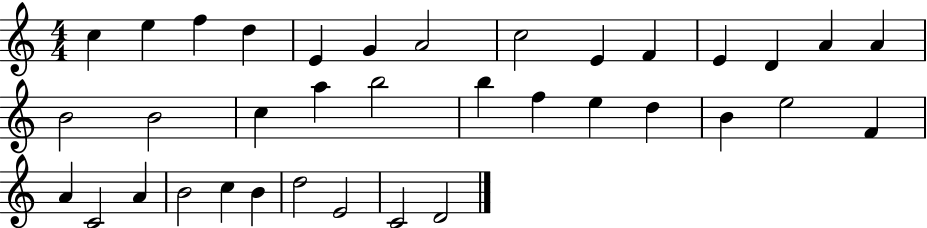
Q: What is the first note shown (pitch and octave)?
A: C5